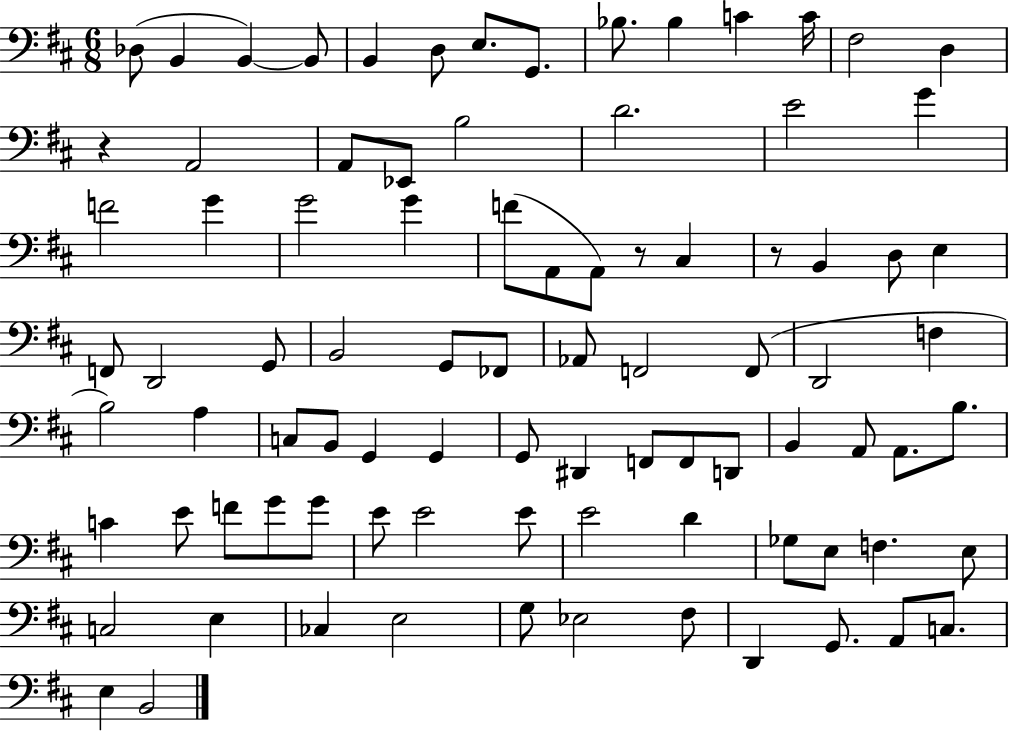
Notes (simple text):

Db3/e B2/q B2/q B2/e B2/q D3/e E3/e. G2/e. Bb3/e. Bb3/q C4/q C4/s F#3/h D3/q R/q A2/h A2/e Eb2/e B3/h D4/h. E4/h G4/q F4/h G4/q G4/h G4/q F4/e A2/e A2/e R/e C#3/q R/e B2/q D3/e E3/q F2/e D2/h G2/e B2/h G2/e Fb2/e Ab2/e F2/h F2/e D2/h F3/q B3/h A3/q C3/e B2/e G2/q G2/q G2/e D#2/q F2/e F2/e D2/e B2/q A2/e A2/e. B3/e. C4/q E4/e F4/e G4/e G4/e E4/e E4/h E4/e E4/h D4/q Gb3/e E3/e F3/q. E3/e C3/h E3/q Cb3/q E3/h G3/e Eb3/h F#3/e D2/q G2/e. A2/e C3/e. E3/q B2/h